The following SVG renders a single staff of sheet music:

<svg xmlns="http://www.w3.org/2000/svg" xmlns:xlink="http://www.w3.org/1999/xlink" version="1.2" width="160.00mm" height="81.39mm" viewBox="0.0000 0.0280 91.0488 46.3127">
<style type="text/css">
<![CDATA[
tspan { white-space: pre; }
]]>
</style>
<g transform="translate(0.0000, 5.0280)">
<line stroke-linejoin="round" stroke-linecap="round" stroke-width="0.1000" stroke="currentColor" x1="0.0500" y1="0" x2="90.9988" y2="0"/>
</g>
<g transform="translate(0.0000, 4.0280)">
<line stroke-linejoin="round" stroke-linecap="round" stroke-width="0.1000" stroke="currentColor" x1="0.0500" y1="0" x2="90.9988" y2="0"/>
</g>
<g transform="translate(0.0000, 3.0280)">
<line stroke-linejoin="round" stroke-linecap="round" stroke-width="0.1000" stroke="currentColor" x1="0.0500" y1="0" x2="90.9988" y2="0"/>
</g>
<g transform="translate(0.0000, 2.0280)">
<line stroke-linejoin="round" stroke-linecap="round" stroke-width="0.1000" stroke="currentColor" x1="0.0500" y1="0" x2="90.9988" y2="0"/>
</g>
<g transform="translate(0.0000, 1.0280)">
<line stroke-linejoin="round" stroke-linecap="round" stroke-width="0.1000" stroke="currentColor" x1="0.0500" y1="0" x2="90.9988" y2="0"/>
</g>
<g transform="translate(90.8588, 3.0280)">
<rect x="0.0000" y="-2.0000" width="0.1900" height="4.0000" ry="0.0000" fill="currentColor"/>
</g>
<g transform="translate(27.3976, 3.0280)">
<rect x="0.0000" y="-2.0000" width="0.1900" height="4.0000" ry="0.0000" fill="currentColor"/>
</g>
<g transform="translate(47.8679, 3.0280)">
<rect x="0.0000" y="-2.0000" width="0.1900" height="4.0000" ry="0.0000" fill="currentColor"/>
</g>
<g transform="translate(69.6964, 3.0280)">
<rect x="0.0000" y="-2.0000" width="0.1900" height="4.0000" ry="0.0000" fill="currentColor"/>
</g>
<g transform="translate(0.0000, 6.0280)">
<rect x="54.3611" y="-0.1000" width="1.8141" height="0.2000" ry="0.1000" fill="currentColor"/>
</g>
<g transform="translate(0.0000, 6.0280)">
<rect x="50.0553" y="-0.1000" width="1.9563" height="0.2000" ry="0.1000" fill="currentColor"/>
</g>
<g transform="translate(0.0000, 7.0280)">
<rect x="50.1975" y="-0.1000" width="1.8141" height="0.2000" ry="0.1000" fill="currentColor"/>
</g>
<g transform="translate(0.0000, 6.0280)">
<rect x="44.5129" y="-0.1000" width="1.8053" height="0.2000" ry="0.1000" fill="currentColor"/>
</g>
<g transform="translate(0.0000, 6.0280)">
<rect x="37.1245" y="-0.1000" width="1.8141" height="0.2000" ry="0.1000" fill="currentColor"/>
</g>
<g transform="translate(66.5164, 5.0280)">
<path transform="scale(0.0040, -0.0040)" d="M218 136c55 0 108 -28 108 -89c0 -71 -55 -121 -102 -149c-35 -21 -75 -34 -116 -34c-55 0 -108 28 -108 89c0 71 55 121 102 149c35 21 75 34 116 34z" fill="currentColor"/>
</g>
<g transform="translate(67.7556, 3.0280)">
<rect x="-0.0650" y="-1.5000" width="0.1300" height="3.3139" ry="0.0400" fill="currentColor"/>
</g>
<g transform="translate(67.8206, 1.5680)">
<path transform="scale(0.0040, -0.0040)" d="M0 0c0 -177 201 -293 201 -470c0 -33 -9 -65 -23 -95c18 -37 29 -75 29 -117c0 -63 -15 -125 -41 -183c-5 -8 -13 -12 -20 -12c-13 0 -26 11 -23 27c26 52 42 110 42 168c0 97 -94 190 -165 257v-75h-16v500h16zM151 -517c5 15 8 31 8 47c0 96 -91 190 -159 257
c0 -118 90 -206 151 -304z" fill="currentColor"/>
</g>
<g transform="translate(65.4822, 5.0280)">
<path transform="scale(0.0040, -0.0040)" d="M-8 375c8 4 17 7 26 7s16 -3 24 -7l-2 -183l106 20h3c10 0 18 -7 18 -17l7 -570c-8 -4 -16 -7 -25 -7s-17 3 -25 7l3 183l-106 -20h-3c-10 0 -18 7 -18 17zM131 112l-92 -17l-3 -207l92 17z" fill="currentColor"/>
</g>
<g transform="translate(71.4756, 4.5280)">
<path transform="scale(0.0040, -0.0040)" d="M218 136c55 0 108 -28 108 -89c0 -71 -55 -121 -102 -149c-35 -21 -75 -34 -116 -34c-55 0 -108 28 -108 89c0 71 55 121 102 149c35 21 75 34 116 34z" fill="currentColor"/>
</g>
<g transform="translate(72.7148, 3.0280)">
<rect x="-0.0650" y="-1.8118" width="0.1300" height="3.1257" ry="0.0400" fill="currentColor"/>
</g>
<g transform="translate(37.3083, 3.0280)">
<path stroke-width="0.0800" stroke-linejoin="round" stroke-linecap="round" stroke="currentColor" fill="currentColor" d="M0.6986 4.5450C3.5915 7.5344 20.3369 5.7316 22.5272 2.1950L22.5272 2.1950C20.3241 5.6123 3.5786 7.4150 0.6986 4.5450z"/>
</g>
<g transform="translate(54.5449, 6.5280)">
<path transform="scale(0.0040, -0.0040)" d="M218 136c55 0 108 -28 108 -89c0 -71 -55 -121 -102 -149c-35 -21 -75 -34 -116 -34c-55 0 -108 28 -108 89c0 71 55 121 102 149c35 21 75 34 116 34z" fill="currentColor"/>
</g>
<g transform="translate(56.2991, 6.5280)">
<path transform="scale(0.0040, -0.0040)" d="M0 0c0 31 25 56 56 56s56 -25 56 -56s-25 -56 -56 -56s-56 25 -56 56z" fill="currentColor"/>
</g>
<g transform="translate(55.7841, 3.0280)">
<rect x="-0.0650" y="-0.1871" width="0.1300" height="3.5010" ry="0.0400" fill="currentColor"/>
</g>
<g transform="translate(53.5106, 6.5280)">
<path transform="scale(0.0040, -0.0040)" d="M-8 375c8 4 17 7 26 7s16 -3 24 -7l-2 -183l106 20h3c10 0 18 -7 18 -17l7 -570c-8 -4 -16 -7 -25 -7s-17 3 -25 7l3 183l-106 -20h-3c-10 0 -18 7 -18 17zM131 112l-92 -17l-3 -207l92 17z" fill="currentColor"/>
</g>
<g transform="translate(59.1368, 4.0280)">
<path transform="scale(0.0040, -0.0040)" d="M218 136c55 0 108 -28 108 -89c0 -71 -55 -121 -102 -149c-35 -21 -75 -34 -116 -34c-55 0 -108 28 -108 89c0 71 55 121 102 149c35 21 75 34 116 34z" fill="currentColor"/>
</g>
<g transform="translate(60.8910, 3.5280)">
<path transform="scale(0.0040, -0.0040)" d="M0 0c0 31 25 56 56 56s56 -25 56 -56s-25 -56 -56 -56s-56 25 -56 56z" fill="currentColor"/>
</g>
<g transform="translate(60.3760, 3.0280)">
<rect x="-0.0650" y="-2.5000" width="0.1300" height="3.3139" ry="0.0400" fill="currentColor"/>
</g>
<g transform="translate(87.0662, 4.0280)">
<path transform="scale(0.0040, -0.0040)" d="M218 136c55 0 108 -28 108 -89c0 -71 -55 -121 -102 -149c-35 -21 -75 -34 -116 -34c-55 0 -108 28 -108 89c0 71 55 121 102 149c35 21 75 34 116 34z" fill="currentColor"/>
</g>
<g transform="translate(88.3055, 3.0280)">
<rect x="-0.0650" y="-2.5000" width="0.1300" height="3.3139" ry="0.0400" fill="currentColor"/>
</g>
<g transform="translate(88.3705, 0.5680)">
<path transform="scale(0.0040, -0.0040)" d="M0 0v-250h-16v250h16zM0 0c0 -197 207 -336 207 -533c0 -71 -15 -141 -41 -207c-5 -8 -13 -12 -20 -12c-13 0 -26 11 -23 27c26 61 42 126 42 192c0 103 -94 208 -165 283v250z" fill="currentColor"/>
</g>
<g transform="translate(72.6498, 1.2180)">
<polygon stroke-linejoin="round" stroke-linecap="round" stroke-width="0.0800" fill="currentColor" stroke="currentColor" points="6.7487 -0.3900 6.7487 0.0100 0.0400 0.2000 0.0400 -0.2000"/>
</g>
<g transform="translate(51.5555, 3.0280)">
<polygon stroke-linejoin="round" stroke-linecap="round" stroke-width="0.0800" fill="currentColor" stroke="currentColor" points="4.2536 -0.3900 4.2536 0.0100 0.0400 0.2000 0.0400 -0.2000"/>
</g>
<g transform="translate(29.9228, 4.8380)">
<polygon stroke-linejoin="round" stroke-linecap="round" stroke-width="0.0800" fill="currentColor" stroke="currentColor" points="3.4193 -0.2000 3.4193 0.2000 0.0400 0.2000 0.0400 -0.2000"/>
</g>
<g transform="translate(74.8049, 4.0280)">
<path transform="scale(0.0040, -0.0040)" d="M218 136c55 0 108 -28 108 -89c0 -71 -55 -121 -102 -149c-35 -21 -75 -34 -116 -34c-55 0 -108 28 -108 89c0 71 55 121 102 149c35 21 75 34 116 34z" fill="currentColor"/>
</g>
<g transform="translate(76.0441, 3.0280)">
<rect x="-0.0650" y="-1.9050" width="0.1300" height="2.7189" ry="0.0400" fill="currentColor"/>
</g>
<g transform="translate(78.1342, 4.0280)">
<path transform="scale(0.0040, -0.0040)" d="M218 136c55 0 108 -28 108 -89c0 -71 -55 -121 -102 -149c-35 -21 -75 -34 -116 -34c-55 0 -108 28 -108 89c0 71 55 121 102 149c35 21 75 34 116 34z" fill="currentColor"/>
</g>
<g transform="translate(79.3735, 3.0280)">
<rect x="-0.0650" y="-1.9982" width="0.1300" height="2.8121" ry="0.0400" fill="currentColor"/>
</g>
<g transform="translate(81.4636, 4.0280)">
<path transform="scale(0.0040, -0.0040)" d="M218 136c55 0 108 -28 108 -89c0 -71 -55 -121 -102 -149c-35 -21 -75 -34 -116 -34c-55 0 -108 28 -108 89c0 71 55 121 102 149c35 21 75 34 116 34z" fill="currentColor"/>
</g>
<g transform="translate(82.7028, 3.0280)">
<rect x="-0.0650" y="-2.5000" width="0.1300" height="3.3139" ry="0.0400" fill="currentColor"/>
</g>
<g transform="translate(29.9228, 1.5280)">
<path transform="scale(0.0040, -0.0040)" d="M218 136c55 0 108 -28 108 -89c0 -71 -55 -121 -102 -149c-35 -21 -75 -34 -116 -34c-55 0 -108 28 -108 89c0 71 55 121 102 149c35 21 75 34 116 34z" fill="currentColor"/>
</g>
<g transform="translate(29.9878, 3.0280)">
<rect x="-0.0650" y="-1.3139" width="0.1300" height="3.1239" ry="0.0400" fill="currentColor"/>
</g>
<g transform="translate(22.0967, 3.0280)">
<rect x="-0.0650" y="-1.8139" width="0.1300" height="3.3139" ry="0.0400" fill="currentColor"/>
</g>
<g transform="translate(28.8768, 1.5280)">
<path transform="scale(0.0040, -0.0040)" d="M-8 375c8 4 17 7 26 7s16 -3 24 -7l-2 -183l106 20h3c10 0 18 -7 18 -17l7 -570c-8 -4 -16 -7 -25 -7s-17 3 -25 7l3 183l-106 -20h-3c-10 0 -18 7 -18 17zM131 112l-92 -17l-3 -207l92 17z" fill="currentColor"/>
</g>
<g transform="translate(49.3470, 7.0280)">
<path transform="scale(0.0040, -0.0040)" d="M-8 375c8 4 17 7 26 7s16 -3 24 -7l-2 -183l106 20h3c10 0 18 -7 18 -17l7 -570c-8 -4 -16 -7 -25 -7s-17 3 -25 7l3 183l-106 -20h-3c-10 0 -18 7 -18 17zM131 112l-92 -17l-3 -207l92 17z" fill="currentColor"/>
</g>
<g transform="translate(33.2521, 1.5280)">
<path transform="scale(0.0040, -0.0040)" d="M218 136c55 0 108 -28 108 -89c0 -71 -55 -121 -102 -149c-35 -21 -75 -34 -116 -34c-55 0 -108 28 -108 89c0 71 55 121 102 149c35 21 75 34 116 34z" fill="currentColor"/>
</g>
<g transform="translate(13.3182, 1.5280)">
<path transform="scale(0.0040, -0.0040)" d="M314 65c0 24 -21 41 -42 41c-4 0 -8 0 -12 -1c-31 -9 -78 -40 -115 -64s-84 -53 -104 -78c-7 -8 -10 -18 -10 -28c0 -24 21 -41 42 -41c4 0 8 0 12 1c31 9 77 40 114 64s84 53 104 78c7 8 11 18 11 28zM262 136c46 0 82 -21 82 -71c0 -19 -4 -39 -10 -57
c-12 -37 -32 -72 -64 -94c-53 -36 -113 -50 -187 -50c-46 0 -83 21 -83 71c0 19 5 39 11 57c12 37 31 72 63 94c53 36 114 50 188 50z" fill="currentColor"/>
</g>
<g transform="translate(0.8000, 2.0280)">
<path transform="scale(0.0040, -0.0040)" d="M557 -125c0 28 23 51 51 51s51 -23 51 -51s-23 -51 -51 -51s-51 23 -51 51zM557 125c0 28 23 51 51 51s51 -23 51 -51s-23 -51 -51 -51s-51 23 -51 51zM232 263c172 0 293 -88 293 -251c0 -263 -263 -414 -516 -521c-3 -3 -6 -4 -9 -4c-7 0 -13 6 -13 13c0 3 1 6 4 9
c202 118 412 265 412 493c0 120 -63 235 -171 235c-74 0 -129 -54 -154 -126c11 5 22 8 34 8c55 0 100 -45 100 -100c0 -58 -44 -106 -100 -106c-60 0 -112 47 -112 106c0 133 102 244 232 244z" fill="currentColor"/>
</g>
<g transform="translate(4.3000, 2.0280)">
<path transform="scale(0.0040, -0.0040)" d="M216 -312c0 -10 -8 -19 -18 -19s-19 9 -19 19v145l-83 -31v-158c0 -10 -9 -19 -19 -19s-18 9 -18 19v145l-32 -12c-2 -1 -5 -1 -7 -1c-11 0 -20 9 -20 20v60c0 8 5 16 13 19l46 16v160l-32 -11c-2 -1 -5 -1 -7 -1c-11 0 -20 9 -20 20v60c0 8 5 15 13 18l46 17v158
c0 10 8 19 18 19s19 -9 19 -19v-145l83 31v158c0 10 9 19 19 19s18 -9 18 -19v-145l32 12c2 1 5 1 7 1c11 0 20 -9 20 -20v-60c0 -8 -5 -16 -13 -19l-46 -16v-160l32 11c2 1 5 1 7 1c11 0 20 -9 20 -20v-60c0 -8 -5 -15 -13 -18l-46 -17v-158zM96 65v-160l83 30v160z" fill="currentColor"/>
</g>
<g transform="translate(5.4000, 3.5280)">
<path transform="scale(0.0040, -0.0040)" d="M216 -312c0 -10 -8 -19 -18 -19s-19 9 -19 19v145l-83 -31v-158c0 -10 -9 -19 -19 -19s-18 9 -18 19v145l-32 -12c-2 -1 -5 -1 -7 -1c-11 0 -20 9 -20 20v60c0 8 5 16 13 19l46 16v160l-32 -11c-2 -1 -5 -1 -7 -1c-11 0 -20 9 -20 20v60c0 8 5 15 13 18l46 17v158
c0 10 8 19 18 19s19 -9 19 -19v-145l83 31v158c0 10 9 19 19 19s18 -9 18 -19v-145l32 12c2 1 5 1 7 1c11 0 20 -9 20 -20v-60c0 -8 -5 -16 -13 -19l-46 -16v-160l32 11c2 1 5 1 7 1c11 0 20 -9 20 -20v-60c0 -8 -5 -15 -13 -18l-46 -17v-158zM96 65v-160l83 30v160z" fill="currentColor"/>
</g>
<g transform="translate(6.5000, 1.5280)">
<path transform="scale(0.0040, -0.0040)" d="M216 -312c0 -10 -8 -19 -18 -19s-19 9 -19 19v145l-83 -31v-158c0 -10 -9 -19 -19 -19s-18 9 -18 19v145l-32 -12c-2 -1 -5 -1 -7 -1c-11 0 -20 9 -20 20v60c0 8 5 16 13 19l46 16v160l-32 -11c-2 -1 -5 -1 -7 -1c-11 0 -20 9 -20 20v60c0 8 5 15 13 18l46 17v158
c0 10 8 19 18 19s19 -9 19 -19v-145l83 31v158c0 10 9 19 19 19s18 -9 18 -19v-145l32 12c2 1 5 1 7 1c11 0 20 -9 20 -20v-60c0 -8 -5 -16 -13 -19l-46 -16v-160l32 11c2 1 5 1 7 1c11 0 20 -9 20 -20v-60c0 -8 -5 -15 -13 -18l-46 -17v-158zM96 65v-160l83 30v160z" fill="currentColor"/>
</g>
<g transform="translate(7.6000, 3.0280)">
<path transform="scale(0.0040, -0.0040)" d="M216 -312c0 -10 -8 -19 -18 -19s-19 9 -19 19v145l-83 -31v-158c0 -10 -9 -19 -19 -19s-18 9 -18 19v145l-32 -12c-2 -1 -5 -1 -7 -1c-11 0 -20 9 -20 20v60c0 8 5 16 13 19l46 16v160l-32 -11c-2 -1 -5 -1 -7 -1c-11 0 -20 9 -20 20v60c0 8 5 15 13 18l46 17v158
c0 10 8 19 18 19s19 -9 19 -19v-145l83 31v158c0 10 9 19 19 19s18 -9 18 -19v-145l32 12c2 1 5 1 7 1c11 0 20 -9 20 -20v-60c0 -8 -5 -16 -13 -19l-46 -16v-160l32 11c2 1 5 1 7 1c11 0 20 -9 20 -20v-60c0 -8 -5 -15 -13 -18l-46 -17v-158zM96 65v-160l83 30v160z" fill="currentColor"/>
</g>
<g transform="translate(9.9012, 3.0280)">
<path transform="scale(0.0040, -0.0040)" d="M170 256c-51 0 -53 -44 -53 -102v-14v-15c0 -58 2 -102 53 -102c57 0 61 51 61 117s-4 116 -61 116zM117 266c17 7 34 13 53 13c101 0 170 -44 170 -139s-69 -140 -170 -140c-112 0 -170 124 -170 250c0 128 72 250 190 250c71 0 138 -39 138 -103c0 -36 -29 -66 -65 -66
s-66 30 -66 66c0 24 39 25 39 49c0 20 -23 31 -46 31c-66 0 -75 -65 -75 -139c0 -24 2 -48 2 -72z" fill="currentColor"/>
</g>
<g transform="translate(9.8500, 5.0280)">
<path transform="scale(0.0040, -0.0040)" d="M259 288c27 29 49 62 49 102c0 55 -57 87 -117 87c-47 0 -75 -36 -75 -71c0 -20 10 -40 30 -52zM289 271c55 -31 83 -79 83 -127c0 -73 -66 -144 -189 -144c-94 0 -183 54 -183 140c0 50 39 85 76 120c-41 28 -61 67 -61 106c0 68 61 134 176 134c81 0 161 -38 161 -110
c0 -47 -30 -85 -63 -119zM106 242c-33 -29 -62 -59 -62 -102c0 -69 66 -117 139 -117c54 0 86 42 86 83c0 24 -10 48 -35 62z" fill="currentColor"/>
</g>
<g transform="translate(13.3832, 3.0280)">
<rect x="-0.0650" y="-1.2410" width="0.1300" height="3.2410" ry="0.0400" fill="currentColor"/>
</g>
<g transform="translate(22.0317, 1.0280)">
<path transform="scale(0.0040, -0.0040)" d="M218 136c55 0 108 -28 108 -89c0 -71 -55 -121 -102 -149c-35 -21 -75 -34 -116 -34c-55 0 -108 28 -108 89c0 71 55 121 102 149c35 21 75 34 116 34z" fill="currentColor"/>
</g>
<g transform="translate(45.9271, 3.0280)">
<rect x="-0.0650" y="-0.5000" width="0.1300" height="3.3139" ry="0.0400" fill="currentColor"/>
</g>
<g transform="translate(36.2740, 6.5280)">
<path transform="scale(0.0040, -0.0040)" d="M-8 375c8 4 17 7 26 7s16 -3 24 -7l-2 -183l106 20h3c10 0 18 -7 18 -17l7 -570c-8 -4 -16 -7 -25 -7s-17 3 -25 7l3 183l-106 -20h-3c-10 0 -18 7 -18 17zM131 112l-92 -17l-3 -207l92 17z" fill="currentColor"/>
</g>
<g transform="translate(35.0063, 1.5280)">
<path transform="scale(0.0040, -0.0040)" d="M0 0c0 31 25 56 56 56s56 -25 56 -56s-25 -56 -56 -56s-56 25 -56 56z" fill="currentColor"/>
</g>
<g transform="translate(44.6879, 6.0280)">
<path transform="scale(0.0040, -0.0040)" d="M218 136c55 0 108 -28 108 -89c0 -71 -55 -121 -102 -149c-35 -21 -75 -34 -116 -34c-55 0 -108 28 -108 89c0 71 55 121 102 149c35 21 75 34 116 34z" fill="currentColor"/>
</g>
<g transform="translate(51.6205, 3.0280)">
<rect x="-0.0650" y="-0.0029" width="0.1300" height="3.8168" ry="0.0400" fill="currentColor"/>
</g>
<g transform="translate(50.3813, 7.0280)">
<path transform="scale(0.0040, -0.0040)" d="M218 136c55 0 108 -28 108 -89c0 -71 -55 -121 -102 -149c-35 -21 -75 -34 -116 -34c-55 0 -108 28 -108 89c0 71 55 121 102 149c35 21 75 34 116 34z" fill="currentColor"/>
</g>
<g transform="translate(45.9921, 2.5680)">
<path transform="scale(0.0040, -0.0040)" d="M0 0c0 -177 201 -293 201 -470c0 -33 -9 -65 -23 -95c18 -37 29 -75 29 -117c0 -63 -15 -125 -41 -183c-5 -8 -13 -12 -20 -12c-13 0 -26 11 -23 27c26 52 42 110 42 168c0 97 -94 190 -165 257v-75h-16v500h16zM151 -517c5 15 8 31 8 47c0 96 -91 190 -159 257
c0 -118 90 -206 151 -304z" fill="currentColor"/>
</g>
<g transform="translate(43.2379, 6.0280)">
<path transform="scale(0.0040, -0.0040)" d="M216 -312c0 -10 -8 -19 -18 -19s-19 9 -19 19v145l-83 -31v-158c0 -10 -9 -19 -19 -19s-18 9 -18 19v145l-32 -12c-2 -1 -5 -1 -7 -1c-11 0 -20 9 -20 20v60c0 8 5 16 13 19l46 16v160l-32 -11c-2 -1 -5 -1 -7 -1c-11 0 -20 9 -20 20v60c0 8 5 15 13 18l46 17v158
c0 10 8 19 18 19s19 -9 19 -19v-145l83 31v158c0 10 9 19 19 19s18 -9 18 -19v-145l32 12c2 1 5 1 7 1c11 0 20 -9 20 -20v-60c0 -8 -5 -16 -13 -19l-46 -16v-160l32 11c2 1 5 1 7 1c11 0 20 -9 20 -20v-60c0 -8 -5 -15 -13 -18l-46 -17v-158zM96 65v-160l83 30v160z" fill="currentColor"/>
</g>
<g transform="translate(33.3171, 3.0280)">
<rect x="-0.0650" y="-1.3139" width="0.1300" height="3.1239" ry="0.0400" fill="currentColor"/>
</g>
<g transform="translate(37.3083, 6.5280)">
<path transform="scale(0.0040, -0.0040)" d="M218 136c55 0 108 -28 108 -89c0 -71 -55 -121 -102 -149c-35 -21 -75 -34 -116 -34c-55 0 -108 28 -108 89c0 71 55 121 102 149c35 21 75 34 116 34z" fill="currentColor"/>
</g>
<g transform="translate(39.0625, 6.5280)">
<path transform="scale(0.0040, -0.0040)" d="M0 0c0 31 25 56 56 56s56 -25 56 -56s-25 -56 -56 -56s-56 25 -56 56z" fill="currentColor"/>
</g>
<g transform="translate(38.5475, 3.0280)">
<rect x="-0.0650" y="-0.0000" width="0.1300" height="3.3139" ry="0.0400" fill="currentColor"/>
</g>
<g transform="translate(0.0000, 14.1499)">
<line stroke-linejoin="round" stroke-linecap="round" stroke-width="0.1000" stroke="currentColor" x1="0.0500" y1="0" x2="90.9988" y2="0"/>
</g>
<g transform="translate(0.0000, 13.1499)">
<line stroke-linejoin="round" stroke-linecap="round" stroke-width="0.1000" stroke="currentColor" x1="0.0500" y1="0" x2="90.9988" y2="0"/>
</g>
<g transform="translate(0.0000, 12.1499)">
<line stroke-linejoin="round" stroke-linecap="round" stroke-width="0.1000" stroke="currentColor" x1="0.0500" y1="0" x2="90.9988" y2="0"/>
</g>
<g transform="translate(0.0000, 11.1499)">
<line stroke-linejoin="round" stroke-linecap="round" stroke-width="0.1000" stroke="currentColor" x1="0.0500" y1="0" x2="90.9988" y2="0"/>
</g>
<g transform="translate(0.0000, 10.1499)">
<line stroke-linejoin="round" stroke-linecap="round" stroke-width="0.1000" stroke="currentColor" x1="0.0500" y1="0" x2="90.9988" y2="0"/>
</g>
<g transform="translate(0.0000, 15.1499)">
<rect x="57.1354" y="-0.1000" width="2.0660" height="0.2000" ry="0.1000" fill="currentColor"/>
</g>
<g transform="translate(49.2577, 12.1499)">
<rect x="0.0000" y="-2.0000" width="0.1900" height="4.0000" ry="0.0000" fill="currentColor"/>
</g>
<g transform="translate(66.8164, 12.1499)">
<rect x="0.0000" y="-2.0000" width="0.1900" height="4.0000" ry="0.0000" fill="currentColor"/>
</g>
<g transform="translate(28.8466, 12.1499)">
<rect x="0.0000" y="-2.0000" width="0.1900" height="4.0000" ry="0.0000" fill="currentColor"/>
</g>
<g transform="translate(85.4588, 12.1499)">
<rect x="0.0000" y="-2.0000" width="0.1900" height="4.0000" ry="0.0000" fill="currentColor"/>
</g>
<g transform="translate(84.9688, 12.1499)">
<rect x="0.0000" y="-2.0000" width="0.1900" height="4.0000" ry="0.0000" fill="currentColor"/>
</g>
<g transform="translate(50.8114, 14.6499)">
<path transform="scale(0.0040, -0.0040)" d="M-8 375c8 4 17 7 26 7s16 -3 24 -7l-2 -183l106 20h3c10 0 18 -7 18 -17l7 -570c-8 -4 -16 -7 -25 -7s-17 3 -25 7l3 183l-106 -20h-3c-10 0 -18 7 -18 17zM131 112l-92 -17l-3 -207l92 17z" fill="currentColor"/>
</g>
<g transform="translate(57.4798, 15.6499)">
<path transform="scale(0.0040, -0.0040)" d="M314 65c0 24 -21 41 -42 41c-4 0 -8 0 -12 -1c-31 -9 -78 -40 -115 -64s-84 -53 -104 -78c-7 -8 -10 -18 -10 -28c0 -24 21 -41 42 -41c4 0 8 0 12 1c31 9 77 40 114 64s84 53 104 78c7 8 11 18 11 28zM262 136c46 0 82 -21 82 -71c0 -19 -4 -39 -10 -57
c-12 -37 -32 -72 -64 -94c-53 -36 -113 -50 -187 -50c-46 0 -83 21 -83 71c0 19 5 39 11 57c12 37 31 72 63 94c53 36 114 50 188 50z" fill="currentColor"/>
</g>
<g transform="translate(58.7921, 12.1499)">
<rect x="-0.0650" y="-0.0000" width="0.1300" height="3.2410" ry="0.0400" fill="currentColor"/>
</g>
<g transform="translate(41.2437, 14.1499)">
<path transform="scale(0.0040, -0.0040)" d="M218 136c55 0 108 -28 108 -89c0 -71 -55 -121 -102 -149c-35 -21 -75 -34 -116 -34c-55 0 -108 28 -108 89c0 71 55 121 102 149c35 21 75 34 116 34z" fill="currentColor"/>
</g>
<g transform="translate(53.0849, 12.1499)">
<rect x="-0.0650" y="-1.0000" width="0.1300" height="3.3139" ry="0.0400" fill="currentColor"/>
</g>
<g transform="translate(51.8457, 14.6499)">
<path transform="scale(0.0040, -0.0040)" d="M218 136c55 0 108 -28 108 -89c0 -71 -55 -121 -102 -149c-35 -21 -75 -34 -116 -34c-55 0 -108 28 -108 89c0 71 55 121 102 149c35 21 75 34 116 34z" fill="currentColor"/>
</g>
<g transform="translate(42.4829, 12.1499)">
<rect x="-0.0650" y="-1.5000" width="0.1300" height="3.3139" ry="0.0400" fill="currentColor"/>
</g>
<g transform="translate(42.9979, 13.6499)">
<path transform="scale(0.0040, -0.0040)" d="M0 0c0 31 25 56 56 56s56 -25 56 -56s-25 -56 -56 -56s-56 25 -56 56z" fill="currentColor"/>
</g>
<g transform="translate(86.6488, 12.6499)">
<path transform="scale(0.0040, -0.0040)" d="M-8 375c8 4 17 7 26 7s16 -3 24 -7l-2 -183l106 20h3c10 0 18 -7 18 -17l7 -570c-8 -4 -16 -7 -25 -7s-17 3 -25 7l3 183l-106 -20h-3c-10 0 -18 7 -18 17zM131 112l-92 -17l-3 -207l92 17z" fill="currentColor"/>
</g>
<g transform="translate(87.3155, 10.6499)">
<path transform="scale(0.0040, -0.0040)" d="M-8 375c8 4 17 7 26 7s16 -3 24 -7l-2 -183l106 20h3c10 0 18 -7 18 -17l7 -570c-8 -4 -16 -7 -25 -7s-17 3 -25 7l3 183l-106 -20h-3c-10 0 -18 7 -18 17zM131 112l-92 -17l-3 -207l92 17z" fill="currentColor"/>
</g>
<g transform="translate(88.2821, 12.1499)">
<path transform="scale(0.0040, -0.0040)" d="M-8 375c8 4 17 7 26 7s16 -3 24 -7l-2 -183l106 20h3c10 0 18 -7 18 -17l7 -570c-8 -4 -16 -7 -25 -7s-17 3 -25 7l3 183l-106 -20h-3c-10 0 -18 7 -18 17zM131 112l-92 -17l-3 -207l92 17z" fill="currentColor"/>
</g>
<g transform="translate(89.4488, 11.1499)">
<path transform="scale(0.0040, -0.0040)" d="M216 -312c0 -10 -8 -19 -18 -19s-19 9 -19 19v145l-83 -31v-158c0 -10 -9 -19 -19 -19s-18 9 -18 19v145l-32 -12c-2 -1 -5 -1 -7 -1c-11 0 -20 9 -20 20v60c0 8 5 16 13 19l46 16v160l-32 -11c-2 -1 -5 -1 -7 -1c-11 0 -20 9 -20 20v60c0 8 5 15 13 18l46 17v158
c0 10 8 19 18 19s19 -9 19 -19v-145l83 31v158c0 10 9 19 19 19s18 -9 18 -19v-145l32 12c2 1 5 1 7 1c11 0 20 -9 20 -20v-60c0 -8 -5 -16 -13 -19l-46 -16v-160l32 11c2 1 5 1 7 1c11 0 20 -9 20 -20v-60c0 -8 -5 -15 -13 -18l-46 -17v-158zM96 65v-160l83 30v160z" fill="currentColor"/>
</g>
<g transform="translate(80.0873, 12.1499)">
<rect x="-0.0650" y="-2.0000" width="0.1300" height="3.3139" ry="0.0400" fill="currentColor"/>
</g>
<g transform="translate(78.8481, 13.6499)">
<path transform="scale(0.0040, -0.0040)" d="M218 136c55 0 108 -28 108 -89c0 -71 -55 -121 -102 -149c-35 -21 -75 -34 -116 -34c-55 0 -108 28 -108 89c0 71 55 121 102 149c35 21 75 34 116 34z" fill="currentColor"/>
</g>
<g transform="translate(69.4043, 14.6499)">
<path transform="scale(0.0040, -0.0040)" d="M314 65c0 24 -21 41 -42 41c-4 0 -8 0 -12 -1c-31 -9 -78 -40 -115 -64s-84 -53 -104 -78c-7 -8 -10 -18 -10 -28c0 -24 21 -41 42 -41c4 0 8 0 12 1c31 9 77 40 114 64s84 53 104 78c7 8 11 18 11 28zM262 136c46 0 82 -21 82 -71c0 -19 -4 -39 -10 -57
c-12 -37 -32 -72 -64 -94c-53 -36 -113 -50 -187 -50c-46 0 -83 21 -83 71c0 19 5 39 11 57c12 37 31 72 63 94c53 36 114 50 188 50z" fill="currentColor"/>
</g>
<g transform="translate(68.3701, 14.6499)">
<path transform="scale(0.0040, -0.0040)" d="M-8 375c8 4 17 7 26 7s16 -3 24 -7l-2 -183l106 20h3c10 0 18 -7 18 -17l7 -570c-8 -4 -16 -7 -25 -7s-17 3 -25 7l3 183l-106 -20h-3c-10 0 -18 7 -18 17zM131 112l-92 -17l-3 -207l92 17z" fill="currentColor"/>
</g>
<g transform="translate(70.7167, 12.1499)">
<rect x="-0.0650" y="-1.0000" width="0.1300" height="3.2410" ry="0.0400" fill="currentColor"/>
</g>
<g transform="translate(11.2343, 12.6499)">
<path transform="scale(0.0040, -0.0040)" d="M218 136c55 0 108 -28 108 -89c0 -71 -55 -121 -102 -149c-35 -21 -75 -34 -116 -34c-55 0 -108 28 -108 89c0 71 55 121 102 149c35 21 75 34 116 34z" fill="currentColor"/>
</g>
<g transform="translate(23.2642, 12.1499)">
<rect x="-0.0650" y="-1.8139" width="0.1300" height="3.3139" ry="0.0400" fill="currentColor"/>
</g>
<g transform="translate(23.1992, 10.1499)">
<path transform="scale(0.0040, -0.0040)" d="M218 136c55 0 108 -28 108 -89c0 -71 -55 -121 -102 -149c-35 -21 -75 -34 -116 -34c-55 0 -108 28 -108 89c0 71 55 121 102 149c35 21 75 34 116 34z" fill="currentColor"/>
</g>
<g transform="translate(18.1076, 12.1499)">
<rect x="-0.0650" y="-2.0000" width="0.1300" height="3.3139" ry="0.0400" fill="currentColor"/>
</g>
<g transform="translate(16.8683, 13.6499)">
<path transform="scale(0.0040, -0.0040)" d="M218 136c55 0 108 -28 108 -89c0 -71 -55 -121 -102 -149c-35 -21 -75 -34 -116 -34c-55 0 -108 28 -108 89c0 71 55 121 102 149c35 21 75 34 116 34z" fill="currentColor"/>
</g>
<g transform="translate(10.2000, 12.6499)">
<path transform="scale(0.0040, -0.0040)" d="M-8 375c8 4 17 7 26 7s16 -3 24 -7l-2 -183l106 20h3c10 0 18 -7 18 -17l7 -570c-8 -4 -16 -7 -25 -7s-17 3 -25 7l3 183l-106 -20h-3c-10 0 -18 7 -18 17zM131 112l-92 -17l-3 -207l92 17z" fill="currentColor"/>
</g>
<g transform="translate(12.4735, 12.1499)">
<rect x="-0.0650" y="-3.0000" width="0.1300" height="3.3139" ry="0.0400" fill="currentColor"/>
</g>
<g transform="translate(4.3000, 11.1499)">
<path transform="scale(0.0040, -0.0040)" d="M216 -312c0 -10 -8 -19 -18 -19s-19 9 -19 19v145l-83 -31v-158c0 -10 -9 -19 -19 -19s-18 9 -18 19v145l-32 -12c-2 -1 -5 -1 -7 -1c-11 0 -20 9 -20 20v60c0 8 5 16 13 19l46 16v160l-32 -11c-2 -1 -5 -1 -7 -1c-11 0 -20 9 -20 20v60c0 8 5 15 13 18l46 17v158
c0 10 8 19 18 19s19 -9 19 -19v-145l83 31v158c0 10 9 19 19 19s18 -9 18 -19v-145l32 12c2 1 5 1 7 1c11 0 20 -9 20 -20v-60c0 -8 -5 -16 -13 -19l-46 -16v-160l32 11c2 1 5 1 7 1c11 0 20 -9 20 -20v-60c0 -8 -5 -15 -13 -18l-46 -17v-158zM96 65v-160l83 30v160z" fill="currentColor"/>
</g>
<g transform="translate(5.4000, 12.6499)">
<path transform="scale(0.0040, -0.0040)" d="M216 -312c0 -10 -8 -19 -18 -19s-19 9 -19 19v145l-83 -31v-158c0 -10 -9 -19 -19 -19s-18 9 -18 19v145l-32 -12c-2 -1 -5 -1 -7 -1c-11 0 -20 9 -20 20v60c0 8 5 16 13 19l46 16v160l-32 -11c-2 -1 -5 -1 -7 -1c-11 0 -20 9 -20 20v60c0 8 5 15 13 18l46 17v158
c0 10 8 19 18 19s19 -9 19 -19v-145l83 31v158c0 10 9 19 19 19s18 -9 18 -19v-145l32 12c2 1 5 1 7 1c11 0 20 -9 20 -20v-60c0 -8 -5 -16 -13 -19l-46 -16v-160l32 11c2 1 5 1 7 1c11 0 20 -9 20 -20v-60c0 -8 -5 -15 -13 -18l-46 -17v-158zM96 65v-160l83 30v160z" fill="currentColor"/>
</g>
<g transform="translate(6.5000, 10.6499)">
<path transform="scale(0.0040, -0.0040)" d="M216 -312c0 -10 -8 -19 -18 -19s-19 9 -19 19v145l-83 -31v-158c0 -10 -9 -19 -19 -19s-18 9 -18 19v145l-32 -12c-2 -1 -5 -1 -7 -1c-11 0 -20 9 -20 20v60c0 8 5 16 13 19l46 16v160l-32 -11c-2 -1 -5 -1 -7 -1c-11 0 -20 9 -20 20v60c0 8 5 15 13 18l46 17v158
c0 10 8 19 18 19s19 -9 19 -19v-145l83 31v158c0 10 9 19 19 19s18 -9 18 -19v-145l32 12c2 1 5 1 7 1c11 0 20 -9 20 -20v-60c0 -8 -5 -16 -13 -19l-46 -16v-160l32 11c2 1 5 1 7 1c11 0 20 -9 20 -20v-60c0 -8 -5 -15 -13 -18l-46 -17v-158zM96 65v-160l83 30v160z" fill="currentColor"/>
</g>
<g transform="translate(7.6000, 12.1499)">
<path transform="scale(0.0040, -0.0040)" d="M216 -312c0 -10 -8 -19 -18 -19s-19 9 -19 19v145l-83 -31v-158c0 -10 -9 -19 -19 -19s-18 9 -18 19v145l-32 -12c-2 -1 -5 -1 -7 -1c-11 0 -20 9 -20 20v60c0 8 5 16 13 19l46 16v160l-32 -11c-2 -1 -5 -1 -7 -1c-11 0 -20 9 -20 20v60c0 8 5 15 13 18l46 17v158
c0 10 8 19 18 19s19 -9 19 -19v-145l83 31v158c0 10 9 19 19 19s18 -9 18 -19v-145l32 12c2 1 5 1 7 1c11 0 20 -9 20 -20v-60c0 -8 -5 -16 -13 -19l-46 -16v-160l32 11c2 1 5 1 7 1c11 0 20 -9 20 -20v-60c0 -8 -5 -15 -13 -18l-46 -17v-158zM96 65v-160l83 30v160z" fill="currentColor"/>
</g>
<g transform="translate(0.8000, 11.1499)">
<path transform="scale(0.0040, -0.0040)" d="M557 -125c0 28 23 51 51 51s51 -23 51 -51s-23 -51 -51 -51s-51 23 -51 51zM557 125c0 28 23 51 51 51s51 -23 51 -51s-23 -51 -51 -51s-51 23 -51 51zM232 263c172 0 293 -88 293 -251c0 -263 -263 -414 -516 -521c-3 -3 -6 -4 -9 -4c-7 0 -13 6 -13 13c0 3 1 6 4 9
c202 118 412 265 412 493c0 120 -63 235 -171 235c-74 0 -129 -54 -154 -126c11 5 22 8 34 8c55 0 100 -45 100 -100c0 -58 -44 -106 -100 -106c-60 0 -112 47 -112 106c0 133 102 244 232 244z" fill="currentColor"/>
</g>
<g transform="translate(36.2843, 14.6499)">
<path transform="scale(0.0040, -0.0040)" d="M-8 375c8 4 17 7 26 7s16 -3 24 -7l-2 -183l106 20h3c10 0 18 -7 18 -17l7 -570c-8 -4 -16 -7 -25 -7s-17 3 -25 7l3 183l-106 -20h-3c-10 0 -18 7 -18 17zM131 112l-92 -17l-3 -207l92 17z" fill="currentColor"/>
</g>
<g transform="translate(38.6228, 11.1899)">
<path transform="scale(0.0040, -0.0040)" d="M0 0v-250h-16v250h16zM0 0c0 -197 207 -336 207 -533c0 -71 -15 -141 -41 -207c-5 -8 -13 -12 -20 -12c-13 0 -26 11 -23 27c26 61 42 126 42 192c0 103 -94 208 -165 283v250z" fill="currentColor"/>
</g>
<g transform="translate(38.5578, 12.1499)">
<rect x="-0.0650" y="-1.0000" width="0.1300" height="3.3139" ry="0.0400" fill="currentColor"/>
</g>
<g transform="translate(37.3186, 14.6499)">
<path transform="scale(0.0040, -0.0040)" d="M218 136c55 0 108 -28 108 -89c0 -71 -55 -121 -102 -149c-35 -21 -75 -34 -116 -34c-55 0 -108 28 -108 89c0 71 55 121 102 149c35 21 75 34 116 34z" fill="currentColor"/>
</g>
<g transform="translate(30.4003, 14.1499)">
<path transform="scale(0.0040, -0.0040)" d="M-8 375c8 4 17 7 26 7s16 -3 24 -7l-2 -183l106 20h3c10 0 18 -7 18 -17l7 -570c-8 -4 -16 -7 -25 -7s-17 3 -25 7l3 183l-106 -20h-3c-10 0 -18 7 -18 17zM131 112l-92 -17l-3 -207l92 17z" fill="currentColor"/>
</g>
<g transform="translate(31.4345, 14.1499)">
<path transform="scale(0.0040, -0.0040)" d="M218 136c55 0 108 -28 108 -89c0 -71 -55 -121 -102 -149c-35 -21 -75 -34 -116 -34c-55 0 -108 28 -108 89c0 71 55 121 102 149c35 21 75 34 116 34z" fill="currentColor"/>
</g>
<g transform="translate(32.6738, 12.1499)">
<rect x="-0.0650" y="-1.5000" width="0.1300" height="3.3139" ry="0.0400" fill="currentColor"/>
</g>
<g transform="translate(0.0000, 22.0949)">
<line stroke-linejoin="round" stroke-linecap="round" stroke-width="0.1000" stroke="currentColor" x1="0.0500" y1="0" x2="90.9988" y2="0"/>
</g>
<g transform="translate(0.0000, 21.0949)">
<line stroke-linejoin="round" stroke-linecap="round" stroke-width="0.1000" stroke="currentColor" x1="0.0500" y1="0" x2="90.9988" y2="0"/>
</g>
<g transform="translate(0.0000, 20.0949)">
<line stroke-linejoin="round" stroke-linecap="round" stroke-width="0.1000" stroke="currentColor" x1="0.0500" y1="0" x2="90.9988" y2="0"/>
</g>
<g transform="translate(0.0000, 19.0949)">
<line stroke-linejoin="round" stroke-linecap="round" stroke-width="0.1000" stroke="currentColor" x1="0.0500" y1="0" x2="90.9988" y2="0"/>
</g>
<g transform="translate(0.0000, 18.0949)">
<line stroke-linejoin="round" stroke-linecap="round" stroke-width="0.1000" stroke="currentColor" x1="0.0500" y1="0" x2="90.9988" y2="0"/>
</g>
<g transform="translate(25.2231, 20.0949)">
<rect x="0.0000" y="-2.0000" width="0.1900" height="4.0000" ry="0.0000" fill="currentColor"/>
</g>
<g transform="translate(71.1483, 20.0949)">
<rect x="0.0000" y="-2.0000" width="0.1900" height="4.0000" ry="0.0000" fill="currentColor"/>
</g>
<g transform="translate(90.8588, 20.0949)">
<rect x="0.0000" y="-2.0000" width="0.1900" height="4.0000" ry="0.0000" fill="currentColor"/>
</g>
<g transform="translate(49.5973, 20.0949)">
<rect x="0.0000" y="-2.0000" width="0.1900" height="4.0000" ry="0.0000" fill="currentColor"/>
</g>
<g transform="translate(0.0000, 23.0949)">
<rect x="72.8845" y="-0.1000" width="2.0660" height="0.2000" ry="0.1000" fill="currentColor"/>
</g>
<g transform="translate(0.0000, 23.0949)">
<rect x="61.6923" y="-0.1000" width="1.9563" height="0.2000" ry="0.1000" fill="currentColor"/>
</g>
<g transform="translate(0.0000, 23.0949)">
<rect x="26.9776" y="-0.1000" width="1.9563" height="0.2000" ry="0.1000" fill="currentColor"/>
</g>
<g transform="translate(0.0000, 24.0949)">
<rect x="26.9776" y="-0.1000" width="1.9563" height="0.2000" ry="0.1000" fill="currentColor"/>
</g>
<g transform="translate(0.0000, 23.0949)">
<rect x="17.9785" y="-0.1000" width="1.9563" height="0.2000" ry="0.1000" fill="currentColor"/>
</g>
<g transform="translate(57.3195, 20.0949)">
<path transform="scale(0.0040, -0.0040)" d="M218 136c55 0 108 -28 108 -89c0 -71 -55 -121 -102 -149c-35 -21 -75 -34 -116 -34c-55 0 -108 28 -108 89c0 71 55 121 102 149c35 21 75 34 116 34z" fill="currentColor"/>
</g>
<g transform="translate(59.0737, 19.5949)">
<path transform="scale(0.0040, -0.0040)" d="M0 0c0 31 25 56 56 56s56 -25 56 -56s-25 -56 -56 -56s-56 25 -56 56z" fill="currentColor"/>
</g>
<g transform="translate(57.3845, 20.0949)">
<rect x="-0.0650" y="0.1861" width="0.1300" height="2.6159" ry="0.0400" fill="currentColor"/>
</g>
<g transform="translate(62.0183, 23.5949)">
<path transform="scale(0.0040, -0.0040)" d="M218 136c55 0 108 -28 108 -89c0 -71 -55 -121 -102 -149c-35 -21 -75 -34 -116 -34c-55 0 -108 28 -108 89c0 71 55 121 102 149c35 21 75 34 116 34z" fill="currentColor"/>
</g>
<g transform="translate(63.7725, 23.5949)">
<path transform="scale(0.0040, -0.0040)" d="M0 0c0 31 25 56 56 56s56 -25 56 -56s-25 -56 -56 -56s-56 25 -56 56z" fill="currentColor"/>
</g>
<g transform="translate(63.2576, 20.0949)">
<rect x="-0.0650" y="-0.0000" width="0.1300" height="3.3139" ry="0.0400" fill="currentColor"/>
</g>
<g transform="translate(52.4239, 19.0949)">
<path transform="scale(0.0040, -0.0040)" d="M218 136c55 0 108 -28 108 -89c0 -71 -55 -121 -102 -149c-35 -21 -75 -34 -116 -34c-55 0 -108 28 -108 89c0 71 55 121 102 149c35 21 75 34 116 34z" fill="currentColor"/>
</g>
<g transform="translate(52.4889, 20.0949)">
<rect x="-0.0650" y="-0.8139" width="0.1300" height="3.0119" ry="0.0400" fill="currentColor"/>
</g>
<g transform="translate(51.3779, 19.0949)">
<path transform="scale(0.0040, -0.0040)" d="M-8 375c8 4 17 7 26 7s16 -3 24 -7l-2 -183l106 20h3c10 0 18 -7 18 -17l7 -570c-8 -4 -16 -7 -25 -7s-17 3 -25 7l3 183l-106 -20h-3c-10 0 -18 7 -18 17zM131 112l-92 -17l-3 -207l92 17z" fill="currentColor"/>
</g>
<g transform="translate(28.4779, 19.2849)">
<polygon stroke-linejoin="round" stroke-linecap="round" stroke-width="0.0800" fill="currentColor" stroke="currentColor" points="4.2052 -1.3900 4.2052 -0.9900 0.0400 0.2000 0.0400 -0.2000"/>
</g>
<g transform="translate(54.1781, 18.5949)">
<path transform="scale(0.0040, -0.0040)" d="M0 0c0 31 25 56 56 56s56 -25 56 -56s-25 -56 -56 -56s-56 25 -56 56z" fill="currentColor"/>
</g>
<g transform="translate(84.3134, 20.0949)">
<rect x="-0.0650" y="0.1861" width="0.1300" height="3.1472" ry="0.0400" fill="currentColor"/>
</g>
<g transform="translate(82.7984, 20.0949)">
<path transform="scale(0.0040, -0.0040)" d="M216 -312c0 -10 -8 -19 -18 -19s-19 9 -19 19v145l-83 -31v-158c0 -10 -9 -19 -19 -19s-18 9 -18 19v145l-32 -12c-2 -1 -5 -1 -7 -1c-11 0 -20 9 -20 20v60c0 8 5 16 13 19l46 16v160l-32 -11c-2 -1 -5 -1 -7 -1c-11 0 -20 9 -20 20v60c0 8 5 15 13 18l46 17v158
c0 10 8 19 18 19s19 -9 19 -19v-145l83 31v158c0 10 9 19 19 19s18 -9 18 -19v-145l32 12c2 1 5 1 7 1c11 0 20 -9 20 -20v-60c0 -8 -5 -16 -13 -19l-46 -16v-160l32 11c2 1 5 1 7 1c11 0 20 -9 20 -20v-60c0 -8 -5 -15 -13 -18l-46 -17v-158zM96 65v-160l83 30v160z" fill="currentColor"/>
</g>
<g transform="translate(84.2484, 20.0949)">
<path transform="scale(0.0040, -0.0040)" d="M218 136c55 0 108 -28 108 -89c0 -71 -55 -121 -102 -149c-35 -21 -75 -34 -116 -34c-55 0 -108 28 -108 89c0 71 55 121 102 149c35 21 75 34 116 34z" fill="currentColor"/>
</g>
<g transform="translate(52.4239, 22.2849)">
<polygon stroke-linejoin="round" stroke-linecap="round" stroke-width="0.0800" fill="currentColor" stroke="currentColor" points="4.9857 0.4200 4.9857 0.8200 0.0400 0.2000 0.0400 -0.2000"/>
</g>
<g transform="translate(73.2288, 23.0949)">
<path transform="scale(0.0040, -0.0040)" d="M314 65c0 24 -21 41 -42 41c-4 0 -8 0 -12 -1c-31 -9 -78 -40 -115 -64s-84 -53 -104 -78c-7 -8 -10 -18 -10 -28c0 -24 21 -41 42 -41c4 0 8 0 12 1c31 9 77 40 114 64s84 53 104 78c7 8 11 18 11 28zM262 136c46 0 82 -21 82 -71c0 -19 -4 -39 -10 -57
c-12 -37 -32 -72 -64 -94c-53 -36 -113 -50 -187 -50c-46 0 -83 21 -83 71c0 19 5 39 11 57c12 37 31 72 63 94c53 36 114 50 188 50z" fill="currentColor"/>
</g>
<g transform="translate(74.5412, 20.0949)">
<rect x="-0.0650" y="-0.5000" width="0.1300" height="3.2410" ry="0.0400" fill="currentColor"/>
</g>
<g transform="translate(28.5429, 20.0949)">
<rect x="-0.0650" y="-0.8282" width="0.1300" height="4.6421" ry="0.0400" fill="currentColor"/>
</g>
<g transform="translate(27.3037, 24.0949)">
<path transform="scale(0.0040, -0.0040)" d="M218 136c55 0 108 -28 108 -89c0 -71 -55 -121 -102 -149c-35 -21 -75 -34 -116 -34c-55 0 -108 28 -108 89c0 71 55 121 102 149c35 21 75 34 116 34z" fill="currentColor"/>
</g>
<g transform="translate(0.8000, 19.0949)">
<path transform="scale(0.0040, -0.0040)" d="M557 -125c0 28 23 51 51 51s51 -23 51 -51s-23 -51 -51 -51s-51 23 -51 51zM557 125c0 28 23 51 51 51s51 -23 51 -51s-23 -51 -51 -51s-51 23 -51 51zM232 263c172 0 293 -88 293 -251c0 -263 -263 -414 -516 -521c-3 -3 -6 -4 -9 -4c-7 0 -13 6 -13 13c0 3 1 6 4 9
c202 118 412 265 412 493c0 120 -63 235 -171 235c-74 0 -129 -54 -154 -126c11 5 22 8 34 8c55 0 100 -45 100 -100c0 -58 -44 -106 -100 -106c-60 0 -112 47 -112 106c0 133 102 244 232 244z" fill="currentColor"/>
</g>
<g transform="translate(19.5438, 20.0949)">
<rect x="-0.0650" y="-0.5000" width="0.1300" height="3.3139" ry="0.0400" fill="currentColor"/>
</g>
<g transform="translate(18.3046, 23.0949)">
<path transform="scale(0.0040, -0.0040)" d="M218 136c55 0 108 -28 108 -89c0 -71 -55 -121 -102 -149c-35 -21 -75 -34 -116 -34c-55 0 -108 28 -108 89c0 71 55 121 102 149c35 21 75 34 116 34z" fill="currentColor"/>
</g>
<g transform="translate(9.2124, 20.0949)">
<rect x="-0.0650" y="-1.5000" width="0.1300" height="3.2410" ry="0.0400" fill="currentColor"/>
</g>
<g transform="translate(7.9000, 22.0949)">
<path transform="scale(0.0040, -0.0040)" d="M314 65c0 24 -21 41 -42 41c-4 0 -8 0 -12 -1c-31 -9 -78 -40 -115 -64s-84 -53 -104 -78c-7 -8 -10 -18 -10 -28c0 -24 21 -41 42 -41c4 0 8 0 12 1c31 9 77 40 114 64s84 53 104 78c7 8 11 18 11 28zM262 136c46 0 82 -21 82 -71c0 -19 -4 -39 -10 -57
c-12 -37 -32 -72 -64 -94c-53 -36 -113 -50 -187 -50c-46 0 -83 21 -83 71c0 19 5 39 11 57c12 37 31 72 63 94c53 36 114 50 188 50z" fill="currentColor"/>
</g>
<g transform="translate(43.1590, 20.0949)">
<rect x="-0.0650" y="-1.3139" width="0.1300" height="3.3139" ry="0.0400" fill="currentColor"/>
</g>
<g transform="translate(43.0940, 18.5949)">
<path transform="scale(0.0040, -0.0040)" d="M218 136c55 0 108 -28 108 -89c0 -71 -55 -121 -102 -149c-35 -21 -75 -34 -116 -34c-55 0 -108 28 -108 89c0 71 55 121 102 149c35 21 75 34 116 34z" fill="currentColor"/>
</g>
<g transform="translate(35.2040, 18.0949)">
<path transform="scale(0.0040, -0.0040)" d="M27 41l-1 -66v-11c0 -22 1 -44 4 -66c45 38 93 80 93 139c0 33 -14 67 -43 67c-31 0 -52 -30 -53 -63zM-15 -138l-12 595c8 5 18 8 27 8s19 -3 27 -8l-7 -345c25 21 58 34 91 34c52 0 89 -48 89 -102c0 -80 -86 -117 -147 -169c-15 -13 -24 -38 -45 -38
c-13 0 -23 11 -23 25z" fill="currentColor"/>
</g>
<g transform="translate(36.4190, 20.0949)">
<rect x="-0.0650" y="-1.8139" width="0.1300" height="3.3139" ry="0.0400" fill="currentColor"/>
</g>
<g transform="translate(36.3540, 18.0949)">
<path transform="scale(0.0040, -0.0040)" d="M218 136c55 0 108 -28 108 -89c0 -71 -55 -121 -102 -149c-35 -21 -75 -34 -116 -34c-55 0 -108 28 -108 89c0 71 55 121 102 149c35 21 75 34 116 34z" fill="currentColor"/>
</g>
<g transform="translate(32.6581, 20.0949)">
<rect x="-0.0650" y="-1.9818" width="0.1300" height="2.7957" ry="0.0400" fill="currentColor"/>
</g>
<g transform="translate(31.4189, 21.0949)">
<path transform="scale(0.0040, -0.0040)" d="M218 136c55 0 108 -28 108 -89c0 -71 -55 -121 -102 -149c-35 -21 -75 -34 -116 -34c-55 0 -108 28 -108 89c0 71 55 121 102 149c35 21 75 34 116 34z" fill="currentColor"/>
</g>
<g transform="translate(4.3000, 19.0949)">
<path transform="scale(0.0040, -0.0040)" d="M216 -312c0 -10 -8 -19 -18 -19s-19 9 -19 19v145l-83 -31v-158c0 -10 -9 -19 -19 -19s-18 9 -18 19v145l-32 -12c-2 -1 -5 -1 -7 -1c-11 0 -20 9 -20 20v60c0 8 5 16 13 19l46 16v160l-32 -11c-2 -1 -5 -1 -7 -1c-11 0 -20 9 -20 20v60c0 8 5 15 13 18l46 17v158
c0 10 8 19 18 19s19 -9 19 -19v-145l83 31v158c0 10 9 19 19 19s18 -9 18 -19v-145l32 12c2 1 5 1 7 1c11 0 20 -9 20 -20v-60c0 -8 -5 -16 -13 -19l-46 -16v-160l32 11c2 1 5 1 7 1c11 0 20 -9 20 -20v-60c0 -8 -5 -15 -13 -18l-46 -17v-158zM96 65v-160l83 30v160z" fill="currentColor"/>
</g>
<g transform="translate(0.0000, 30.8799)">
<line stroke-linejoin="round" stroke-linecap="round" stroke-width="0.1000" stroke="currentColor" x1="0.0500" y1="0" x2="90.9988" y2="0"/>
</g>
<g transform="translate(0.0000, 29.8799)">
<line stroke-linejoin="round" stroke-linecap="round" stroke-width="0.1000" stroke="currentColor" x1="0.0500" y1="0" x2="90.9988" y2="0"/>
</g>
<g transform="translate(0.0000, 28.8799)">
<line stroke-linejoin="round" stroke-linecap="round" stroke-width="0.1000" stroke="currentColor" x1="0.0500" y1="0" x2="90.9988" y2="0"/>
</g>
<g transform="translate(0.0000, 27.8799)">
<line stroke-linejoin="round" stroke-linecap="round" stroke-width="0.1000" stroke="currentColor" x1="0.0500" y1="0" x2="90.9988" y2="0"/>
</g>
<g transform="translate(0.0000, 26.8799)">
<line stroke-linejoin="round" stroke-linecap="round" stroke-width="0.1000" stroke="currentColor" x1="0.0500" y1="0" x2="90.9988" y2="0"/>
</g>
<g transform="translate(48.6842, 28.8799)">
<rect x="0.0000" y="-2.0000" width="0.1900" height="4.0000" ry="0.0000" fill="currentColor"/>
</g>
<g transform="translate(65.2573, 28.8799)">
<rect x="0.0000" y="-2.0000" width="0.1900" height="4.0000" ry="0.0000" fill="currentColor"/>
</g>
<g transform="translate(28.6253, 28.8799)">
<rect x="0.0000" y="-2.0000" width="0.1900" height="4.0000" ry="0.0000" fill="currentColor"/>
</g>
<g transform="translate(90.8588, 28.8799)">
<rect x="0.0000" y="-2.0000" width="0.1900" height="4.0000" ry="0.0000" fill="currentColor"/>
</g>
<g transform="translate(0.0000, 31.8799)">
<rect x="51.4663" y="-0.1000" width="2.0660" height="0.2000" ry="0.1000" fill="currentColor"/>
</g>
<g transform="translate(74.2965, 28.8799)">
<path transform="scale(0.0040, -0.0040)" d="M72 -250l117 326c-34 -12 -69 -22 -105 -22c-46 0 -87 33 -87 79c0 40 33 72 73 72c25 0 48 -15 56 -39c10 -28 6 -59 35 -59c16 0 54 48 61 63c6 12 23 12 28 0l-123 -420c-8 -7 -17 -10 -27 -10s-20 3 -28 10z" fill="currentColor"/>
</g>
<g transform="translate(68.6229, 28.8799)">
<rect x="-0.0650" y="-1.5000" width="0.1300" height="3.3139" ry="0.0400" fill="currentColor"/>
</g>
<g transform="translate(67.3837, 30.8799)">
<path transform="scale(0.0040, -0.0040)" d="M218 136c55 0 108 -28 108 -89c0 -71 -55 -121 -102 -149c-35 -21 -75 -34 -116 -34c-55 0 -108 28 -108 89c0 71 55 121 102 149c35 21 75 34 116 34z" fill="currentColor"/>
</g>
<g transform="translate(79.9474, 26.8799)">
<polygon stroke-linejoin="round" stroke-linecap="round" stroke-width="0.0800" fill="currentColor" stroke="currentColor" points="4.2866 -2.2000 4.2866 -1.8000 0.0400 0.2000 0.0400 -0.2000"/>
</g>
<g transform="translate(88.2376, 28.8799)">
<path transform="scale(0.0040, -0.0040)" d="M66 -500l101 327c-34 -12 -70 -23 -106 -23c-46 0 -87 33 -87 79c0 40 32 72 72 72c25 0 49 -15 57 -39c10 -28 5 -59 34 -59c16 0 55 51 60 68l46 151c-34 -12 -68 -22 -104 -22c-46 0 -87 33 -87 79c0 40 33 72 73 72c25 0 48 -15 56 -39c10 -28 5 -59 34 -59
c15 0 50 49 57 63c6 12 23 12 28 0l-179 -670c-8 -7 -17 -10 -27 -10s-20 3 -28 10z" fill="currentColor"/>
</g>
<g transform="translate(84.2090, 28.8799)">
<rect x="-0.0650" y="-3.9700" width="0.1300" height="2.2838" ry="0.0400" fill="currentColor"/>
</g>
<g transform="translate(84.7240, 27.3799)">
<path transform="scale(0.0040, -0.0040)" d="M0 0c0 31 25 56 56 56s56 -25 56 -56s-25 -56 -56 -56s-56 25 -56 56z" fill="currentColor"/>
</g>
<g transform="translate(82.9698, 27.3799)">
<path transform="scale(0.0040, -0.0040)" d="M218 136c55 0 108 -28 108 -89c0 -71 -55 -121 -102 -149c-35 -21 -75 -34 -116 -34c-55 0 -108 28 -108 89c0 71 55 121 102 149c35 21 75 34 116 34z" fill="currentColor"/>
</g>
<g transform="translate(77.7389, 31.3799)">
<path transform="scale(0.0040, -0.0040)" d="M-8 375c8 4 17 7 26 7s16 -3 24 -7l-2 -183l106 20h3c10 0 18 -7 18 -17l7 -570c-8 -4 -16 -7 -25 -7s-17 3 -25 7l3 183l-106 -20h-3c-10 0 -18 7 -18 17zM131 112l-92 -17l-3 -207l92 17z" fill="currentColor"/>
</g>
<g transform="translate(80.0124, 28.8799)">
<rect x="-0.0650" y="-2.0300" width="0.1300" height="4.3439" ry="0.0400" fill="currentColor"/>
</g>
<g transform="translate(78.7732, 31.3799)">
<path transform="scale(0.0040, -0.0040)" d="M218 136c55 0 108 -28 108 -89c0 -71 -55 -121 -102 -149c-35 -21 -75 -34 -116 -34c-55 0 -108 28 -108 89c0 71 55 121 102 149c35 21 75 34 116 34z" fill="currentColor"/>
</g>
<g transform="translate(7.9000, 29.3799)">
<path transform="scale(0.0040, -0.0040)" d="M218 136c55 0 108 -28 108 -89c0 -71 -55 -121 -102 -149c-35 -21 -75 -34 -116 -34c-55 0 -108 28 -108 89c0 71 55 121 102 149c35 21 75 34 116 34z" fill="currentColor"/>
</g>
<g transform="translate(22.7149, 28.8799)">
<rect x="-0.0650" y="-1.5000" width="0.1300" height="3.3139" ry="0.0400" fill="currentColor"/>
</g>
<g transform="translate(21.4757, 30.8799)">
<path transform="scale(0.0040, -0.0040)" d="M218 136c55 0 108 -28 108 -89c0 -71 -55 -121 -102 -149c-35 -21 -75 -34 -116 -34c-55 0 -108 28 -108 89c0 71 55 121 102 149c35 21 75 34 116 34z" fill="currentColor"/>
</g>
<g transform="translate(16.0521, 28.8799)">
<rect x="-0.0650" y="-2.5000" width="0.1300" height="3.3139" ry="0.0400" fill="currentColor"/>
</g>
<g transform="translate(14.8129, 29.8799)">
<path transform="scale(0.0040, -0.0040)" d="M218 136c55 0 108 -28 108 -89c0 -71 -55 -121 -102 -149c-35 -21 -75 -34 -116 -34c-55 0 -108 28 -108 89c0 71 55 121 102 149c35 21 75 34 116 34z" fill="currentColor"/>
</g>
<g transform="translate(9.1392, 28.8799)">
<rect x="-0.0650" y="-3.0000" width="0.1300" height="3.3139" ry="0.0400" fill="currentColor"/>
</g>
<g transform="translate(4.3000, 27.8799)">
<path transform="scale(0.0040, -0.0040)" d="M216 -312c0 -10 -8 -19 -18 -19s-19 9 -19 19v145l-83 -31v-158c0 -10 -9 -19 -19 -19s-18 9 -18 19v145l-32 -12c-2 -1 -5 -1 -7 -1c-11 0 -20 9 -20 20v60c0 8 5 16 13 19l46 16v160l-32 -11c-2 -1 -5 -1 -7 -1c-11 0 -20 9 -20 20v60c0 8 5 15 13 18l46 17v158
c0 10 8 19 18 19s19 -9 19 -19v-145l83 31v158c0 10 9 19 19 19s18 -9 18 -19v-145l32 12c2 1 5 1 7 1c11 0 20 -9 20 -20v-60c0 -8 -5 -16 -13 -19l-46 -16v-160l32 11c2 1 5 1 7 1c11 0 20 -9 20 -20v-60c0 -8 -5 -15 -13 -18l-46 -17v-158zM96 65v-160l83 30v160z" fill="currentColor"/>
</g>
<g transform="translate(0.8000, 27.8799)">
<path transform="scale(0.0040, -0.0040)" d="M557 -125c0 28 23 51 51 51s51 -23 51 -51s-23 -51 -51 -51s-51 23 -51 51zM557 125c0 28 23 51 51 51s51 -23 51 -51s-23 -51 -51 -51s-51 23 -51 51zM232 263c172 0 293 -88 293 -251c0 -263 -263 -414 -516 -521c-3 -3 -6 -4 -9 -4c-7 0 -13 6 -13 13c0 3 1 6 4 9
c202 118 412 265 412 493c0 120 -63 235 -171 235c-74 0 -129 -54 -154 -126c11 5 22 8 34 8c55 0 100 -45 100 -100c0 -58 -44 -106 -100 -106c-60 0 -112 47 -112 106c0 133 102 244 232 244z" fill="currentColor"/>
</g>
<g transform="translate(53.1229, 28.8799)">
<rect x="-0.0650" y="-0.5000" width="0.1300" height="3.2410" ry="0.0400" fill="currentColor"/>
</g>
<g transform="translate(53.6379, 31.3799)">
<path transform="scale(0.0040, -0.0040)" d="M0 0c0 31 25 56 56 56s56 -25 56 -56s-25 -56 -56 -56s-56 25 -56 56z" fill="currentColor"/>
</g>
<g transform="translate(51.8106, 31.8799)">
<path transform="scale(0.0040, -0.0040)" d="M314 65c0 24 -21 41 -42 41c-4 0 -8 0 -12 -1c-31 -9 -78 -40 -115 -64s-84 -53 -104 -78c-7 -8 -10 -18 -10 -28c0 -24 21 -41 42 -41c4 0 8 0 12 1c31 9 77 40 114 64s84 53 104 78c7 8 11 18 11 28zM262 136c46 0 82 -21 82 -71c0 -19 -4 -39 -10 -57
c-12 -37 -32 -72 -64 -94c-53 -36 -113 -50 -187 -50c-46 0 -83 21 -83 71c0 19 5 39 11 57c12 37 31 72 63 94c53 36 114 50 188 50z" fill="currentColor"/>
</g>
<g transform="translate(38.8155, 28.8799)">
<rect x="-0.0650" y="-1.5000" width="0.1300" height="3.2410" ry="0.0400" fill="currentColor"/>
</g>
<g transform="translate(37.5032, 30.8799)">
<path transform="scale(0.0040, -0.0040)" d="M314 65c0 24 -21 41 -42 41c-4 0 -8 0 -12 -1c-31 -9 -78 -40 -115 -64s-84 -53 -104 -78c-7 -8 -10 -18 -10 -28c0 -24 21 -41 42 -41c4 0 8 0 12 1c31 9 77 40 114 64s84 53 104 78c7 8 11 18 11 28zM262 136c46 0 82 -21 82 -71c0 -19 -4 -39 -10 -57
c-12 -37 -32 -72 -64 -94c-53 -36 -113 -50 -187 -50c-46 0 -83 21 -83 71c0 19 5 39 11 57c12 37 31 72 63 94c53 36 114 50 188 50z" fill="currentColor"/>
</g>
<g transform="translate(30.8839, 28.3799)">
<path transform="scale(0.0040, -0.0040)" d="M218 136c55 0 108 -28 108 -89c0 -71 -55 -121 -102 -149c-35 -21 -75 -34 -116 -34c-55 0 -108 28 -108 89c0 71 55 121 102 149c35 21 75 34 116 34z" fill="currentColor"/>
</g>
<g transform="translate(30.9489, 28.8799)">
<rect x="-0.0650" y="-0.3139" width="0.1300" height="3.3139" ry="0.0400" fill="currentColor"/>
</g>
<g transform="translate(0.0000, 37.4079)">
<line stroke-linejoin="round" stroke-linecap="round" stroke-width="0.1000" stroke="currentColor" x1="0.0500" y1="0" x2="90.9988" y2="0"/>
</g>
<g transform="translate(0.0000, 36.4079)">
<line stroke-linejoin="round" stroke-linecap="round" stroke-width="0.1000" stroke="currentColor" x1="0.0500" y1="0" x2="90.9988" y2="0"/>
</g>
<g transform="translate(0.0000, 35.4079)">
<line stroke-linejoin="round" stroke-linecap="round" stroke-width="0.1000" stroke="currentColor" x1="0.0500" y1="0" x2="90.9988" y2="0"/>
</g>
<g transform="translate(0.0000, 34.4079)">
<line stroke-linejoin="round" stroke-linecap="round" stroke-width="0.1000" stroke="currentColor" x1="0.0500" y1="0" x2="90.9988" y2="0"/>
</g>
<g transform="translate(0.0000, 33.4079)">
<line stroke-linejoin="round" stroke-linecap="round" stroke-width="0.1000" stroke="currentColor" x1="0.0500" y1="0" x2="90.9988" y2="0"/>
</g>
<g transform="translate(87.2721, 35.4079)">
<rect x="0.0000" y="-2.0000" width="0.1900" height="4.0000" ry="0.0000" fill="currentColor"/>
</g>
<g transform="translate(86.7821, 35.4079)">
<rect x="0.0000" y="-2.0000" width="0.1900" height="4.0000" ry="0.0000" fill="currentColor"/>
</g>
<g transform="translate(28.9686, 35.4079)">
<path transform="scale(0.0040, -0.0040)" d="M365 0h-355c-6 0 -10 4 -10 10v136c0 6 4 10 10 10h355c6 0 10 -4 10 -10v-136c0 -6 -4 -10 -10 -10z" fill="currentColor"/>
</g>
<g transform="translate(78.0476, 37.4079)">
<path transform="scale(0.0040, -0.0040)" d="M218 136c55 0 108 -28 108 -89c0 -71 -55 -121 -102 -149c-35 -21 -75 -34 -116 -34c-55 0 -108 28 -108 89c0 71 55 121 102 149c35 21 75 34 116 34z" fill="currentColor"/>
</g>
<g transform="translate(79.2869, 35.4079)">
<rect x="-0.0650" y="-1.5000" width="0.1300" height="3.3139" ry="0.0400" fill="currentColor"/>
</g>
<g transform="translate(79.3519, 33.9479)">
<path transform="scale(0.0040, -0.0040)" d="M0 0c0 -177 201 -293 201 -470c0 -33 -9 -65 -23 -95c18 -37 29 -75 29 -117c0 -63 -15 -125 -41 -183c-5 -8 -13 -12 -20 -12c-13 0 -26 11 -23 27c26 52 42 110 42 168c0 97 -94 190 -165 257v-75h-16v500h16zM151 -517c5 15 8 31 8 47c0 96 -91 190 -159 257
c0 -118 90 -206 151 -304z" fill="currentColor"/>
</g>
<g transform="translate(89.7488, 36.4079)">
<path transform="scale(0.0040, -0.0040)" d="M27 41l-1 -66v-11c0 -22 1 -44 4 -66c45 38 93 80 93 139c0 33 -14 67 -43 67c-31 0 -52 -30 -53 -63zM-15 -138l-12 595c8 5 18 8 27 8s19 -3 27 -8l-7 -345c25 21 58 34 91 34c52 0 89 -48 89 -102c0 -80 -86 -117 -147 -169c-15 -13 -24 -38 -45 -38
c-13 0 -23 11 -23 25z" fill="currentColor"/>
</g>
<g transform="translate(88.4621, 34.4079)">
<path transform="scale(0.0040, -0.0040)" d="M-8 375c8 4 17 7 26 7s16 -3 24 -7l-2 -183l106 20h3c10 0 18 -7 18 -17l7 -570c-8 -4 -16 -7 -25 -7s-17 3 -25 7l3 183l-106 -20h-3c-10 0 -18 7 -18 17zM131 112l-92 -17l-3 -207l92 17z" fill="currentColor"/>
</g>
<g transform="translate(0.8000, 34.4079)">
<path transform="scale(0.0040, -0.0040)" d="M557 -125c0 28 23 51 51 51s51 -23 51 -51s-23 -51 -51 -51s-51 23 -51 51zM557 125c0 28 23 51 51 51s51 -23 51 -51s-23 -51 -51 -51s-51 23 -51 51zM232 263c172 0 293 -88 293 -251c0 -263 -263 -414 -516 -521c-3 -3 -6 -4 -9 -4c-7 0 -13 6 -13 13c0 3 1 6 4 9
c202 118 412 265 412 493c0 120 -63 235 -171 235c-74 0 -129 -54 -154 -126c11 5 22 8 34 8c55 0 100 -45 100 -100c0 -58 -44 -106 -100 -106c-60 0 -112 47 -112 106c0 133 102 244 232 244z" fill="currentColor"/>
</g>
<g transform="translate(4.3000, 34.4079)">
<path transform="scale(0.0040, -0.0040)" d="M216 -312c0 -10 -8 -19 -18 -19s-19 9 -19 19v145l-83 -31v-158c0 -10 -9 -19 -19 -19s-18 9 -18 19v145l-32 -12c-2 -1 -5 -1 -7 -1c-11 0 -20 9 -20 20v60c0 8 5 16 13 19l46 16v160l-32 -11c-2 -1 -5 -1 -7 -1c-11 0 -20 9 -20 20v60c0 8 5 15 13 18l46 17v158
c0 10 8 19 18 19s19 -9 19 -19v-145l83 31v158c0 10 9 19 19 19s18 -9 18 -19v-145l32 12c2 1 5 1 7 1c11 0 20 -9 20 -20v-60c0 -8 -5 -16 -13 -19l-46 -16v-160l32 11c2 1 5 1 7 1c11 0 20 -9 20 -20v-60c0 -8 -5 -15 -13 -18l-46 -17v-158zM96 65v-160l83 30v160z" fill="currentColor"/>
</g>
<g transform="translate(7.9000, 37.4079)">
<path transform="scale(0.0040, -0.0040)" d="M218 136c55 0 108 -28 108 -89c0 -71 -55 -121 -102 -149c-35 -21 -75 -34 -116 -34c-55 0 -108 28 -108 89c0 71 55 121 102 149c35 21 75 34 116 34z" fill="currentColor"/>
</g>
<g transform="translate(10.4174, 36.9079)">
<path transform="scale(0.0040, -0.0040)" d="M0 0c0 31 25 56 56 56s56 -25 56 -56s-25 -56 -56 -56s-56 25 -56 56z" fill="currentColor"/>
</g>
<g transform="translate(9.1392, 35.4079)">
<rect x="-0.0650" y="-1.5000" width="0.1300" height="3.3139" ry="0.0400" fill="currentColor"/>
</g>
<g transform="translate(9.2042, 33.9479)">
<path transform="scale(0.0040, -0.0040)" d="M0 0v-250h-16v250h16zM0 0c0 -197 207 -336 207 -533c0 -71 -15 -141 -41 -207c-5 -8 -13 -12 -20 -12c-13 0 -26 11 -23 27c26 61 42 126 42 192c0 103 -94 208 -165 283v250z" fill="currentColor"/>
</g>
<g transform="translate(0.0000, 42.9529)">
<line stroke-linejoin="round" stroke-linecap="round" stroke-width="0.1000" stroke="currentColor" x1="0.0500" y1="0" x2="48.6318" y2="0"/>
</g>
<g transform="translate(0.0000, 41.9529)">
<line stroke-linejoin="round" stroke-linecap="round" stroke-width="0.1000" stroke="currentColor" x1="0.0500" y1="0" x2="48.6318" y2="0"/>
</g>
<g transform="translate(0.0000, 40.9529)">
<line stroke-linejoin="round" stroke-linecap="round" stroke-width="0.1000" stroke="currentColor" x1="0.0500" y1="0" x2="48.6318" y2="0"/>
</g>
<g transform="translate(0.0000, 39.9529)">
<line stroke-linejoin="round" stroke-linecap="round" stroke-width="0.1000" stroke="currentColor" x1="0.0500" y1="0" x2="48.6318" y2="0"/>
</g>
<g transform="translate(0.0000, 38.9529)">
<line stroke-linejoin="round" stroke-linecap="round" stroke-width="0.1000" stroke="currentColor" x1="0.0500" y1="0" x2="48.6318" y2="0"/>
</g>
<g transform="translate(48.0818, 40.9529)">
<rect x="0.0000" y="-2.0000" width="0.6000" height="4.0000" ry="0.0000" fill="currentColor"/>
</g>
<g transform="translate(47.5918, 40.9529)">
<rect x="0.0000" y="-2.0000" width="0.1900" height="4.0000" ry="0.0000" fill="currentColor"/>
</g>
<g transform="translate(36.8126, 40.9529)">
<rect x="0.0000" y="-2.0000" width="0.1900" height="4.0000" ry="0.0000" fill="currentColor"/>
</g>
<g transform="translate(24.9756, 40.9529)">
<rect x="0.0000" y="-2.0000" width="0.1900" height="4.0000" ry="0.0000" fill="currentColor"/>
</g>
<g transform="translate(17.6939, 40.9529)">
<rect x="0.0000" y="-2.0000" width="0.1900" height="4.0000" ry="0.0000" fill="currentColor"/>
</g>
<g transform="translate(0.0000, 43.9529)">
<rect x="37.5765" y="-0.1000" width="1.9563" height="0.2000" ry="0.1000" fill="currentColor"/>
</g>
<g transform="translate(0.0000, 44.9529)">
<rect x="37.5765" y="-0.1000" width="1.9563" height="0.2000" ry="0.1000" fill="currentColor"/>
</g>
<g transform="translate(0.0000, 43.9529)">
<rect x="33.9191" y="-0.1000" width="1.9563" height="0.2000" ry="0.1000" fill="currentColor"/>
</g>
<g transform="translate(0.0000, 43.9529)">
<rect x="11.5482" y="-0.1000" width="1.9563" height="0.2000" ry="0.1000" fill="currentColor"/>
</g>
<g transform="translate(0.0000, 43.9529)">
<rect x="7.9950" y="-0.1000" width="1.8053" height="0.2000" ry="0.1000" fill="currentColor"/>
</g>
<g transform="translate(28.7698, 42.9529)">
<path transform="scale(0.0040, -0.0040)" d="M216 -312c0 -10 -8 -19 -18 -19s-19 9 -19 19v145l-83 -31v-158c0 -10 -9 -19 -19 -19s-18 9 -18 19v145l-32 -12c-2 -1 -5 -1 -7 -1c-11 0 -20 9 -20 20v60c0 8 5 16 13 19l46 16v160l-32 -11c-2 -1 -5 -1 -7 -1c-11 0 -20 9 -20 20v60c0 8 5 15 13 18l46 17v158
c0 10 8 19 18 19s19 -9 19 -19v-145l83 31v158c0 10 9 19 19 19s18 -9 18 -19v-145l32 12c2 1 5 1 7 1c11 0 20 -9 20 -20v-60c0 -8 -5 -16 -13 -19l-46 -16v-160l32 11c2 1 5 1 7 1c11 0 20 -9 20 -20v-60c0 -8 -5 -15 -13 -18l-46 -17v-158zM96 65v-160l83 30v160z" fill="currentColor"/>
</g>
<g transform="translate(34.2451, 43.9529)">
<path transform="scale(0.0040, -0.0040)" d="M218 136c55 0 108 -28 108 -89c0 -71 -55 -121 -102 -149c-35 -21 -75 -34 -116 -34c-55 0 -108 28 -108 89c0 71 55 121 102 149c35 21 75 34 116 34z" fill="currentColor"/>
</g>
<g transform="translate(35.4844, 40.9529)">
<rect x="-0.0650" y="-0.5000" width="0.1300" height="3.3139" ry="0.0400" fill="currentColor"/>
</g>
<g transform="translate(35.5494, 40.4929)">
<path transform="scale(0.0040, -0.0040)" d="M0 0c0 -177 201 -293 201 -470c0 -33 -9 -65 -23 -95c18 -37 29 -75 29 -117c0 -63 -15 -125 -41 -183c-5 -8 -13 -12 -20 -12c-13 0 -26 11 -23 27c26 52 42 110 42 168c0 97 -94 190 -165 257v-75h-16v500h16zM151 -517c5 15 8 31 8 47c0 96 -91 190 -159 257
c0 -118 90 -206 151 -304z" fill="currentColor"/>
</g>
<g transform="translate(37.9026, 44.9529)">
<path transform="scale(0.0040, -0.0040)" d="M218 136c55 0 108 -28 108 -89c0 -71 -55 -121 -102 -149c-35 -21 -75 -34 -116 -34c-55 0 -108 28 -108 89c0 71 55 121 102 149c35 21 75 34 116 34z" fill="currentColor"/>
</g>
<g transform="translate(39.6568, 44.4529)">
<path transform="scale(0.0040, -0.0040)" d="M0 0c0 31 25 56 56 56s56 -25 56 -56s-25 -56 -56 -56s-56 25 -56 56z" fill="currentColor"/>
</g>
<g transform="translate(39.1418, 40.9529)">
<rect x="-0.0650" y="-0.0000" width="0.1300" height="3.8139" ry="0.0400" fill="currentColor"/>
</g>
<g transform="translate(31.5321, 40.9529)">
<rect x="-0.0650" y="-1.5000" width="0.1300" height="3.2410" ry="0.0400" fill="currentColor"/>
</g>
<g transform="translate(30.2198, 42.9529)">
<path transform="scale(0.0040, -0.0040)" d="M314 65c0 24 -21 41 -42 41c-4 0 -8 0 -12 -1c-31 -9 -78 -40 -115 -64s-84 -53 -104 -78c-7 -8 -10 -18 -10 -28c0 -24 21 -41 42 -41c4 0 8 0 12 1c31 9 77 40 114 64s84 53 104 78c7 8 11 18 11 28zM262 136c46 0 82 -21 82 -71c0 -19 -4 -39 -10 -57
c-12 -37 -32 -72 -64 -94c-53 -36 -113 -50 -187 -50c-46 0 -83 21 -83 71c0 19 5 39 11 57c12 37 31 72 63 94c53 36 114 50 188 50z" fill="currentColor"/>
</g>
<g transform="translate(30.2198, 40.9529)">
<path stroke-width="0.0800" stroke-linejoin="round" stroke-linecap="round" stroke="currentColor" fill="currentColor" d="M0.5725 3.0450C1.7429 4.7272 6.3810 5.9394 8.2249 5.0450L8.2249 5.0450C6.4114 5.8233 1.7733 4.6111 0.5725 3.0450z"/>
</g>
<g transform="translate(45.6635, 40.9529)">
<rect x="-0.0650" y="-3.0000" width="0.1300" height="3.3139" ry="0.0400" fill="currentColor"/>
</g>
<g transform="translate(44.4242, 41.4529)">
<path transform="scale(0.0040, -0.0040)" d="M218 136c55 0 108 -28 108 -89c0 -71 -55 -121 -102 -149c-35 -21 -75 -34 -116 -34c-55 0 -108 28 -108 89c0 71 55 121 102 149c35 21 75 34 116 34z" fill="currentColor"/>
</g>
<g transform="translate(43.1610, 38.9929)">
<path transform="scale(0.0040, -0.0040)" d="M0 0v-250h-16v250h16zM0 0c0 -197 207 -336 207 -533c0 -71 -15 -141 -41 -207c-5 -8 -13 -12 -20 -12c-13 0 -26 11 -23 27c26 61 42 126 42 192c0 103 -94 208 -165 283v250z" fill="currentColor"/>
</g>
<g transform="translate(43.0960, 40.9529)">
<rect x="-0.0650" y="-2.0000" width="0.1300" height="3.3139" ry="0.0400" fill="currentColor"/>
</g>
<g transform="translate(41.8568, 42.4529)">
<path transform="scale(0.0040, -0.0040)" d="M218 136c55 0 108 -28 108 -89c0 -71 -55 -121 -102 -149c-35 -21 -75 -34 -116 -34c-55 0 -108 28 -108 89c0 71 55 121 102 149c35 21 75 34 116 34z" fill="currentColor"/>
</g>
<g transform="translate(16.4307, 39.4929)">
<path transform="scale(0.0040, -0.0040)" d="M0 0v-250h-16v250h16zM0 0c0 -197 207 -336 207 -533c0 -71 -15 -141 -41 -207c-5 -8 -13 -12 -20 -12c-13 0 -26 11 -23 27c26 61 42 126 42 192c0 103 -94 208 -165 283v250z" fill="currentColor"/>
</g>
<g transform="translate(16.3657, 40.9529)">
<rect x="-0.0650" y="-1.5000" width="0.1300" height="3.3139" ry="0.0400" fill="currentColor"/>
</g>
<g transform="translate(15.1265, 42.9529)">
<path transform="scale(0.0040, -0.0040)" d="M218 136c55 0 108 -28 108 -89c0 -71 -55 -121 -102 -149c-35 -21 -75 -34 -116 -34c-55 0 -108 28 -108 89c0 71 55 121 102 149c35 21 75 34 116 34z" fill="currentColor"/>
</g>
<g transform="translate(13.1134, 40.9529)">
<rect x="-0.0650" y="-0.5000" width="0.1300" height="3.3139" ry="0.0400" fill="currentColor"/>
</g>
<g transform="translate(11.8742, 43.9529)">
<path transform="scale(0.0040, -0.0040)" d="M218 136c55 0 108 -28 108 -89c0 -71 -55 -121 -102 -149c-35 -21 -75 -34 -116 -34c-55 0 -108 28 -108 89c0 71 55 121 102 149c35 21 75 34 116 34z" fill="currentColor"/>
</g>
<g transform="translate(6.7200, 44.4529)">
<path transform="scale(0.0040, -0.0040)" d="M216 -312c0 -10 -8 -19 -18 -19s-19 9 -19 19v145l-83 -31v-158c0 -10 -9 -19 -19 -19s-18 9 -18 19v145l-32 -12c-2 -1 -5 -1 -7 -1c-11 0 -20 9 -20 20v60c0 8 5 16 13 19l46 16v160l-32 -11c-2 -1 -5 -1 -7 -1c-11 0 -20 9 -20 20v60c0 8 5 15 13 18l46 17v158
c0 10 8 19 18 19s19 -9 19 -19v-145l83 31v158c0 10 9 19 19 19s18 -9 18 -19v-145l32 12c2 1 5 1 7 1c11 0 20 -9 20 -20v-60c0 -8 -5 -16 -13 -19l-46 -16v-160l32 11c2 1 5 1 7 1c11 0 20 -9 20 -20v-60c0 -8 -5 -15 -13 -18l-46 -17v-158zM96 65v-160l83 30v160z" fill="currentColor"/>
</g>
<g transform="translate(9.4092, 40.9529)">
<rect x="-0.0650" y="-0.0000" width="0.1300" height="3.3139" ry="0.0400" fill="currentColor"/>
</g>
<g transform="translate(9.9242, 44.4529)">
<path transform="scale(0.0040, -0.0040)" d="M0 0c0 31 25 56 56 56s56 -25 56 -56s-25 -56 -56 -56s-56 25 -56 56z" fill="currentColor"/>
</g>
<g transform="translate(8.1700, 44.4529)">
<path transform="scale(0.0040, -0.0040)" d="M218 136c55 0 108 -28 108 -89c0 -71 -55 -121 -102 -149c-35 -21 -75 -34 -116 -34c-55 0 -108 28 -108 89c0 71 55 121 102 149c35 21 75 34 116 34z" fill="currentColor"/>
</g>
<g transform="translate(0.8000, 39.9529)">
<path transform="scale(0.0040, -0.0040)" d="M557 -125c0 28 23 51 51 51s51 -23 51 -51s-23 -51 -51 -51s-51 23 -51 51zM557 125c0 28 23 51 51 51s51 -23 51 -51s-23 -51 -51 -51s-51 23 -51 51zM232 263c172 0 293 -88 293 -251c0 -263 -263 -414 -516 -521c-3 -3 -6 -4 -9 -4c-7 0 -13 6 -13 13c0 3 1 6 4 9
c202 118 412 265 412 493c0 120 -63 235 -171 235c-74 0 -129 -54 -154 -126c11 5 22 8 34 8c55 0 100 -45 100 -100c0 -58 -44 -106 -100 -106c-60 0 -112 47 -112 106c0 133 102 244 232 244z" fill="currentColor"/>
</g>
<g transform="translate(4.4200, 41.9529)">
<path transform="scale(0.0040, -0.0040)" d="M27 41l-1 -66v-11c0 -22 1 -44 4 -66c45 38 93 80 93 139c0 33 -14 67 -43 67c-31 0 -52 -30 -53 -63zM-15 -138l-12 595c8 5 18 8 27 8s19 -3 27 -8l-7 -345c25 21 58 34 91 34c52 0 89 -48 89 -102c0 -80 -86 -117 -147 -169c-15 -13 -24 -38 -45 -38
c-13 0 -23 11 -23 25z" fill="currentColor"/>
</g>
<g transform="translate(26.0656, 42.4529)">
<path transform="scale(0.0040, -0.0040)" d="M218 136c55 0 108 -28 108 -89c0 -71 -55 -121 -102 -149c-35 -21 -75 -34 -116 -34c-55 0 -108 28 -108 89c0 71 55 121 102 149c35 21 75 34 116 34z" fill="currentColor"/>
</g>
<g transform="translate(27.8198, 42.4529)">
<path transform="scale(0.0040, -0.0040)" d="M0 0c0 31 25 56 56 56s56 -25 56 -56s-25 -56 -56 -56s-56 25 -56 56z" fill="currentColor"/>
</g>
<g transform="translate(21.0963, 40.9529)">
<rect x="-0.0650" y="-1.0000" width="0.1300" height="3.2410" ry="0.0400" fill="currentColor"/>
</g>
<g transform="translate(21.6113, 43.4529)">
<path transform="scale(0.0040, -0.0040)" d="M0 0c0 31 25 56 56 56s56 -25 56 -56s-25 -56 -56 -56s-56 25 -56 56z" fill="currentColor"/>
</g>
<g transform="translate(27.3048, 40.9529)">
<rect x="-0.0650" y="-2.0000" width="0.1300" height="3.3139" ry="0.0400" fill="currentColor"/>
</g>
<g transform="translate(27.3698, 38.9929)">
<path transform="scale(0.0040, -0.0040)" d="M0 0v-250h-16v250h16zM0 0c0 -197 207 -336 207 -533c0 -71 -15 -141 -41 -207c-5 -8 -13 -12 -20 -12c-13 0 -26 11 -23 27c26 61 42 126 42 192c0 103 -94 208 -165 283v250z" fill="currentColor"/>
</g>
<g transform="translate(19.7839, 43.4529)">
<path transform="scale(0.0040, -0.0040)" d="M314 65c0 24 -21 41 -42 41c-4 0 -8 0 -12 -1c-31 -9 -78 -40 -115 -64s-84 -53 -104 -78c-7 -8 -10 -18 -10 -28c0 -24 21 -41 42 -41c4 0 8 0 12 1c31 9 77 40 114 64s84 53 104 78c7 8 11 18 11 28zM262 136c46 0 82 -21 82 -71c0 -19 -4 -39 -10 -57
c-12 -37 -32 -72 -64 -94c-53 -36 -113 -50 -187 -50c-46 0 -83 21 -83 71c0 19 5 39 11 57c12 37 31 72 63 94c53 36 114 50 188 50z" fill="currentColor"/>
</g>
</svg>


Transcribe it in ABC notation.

X:1
T:
M:6/8
L:1/8
K:E clef=bass
G,4 A,2 | =G, =G,3/2 (=D,,3 ^E,,/2 | =C,, =D,,3/2 B,,3) =G,,/2 | A,, B,, B,, B,,2 B,, |
=C,2 A,,2 A,2 | =G,,2 =F,, =G,,3 | =F,,2 D,,4 | =F,,4 A,,2 ||
K:G clef=bass
G,,4 E,,2 | C,, B,, _A,2 G,2 | =F,3/2 D,3/2 D,,3 | E,,4 ^D,2 |
C,2 B,,2 G,,2 | E,2 G,,4 | E,,6 | G,,2 z =F,, G,3/2 z/2 |
G,,3/2 z4 G,,/2 ||
K:Dm clef=bass
^D,,3 E,,2 G,, | F,,6 | A,,3/2 (^G,,4 E,,/2 | C,,3) A,, C,2 |]